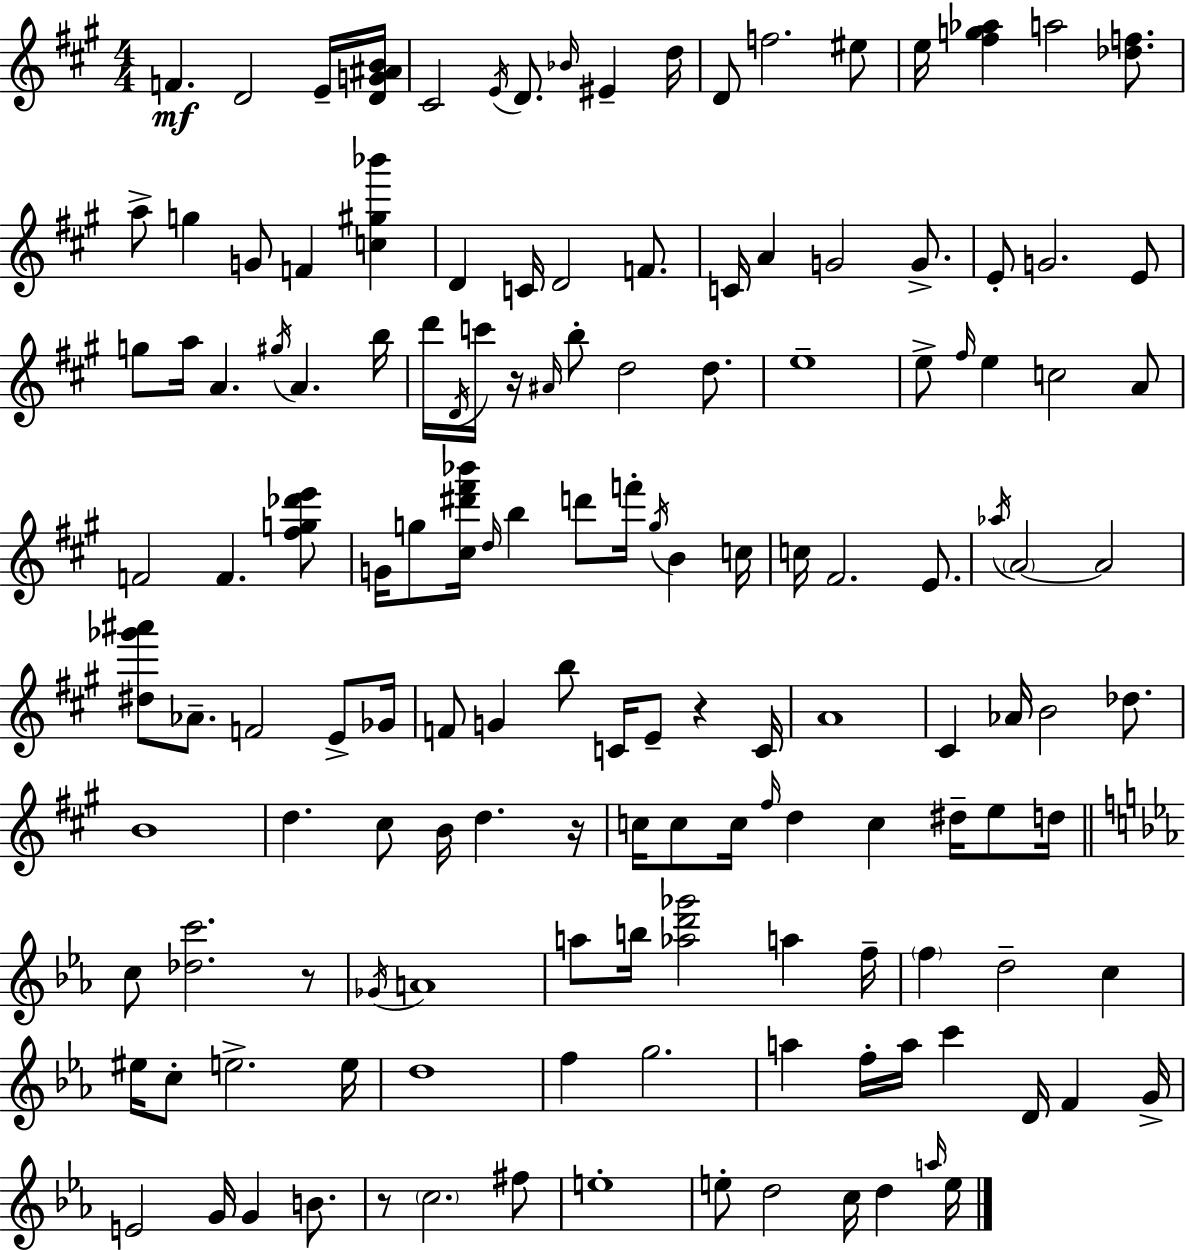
F4/q. D4/h E4/s [D4,G4,A#4,B4]/s C#4/h {E4/s} D4/e. {Bb4/s} E#4/q D5/s D4/e F5/h. E#5/e E5/s [F#5,G5,Ab5]/q A5/h [Db5,F5]/e. A5/e G5/q G4/e F4/q [C5,G#5,Bb6]/q D4/q C4/s D4/h F4/e. C4/s A4/q G4/h G4/e. E4/e G4/h. E4/e G5/e A5/s A4/q. {G#5/s} A4/q. B5/s D6/s {D4/s} C6/s R/s {A#4/s} B5/e D5/h D5/e. E5/w E5/e {F#5/s} E5/q C5/h A4/e F4/h F4/q. [F#5,G5,Db6,E6]/e G4/s G5/e [C#5,D#6,F#6,Bb6]/s {D5/s} B5/q D6/e F6/s {G5/s} B4/q C5/s C5/s F#4/h. E4/e. {Ab5/s} A4/h A4/h [D#5,Gb6,A#6]/e Ab4/e. F4/h E4/e Gb4/s F4/e G4/q B5/e C4/s E4/e R/q C4/s A4/w C#4/q Ab4/s B4/h Db5/e. B4/w D5/q. C#5/e B4/s D5/q. R/s C5/s C5/e C5/s {F#5/s} D5/q C5/q D#5/s E5/e D5/s C5/e [Db5,C6]/h. R/e {Gb4/s} A4/w A5/e B5/s [Ab5,D6,Gb6]/h A5/q F5/s F5/q D5/h C5/q E#5/s C5/e E5/h. E5/s D5/w F5/q G5/h. A5/q F5/s A5/s C6/q D4/s F4/q G4/s E4/h G4/s G4/q B4/e. R/e C5/h. F#5/e E5/w E5/e D5/h C5/s D5/q {A5/s} E5/s